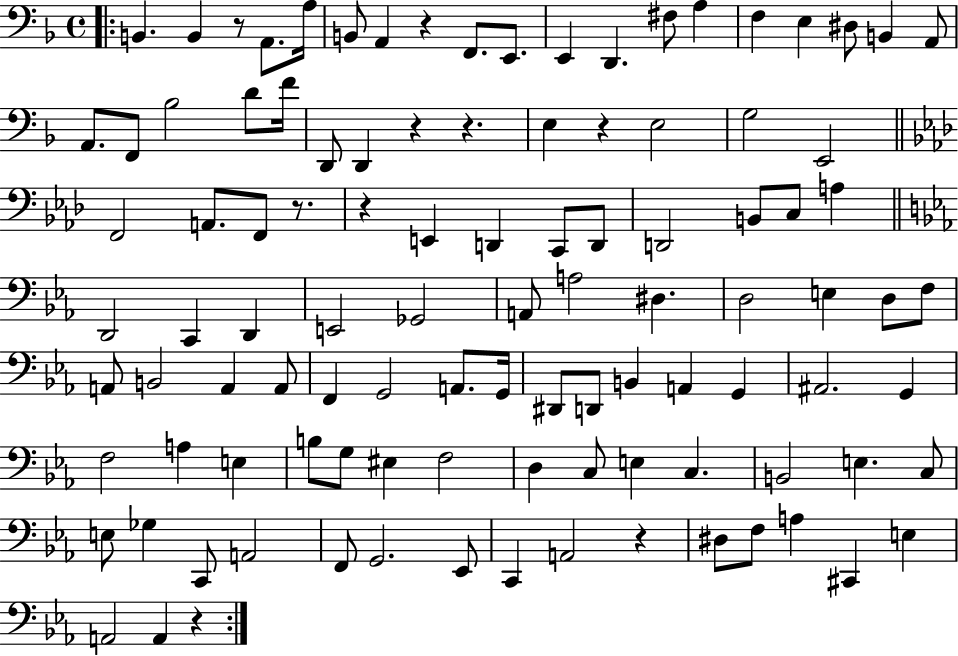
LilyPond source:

{
  \clef bass
  \time 4/4
  \defaultTimeSignature
  \key f \major
  \repeat volta 2 { \bar ".|:" b,4. b,4 r8 a,8. a16 | b,8 a,4 r4 f,8. e,8. | e,4 d,4. fis8 a4 | f4 e4 dis8 b,4 a,8 | \break a,8. f,8 bes2 d'8 f'16 | d,8 d,4 r4 r4. | e4 r4 e2 | g2 e,2 | \break \bar "||" \break \key f \minor f,2 a,8. f,8 r8. | r4 e,4 d,4 c,8 d,8 | d,2 b,8 c8 a4 | \bar "||" \break \key ees \major d,2 c,4 d,4 | e,2 ges,2 | a,8 a2 dis4. | d2 e4 d8 f8 | \break a,8 b,2 a,4 a,8 | f,4 g,2 a,8. g,16 | dis,8 d,8 b,4 a,4 g,4 | ais,2. g,4 | \break f2 a4 e4 | b8 g8 eis4 f2 | d4 c8 e4 c4. | b,2 e4. c8 | \break e8 ges4 c,8 a,2 | f,8 g,2. ees,8 | c,4 a,2 r4 | dis8 f8 a4 cis,4 e4 | \break a,2 a,4 r4 | }
}